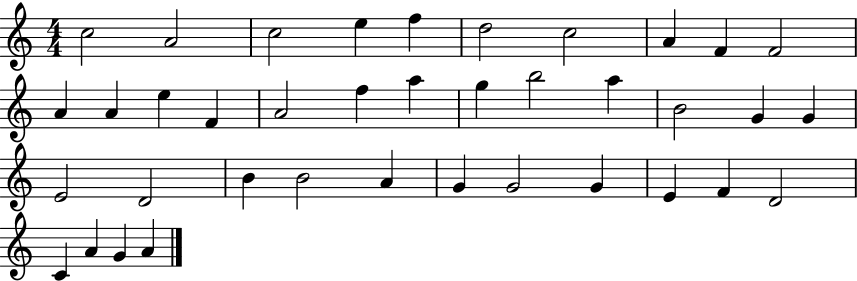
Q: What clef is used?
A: treble